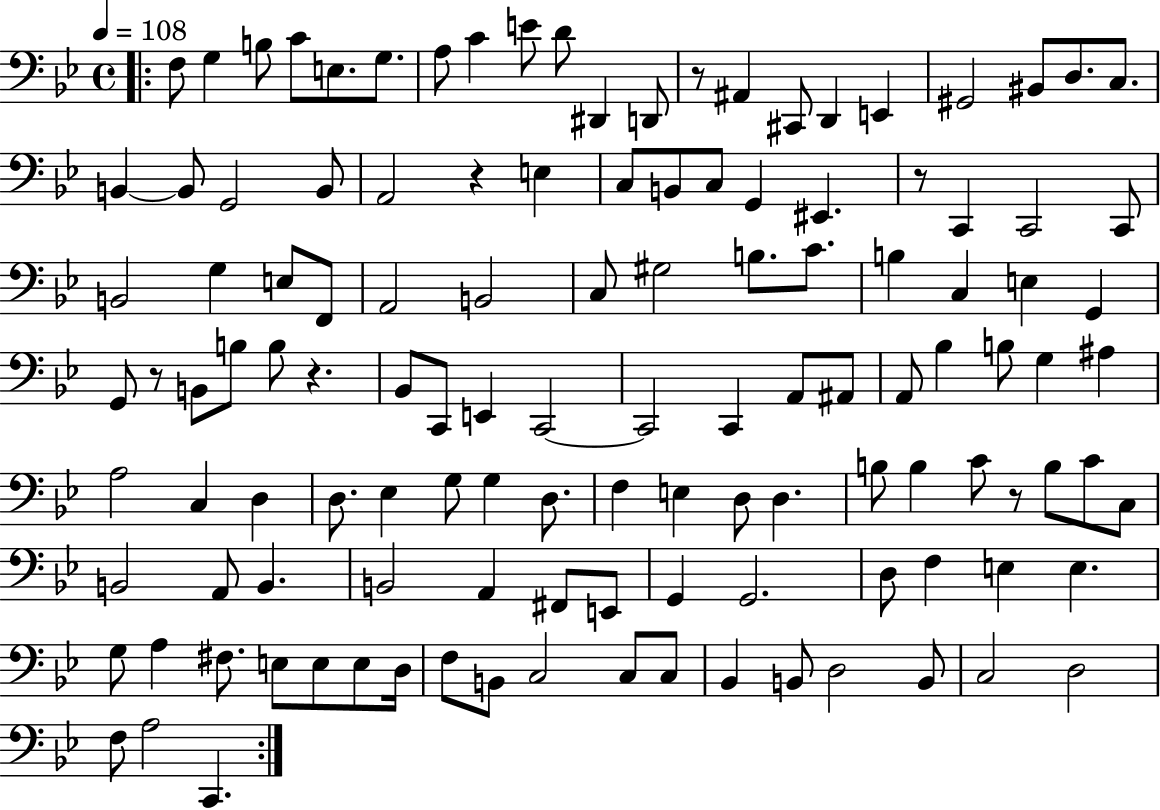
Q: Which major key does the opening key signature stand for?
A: Bb major